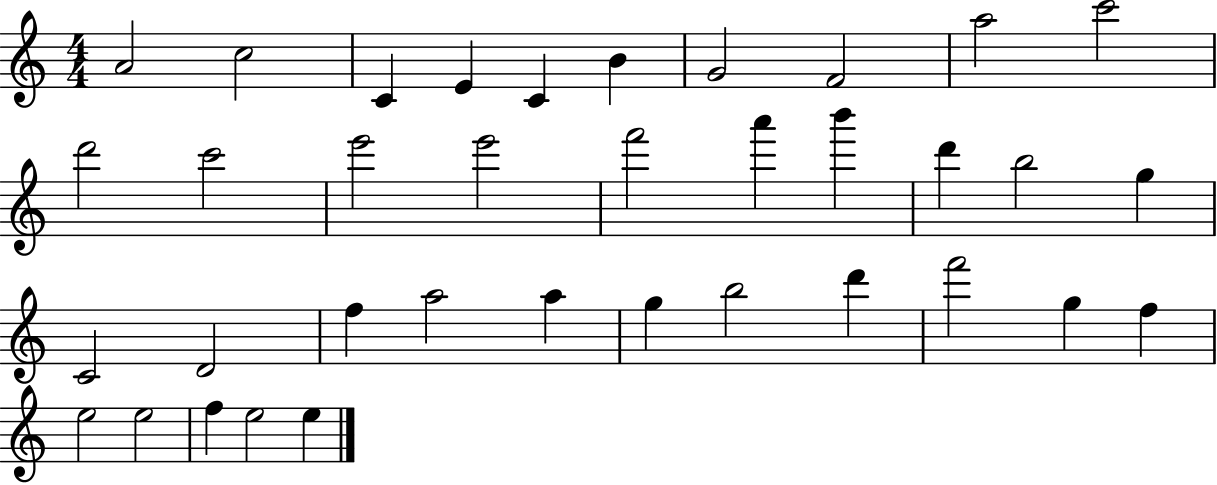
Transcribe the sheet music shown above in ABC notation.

X:1
T:
M:4/4
L:1/8
K:C
A4 c4 | C2 E2 C2 B2 | G4 F4 | a4 c'4 |
d'4 c'4 | e'4 e'4 | f'4 a'2 b'2 | d'2 b4 g2 |
C4 D4 | f2 a4 a2 | g2 b4 d'2 | f'4 g2 f2 |
e4 e4 | f2 e4 e2 |]